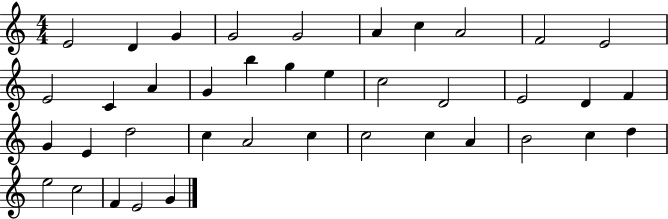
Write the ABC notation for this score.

X:1
T:
M:4/4
L:1/8
K:C
E4 D2 G2 | G4 G4 | A2 c2 A4 | F4 E4 |
E4 C2 A2 | G2 b2 g2 e2 | c4 D4 | E4 D2 F2 |
G2 E2 d4 | c2 A4 c2 | c4 c2 A2 | B4 c2 d2 |
e4 c4 | F2 E4 G2 |]